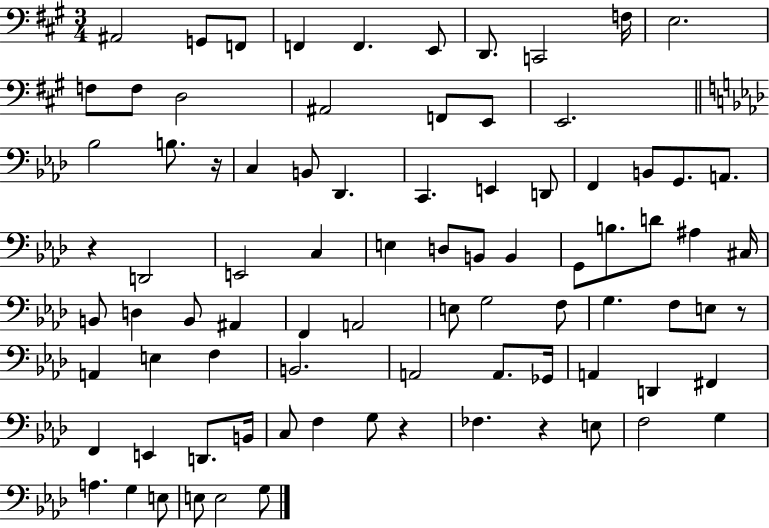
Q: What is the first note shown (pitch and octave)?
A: A#2